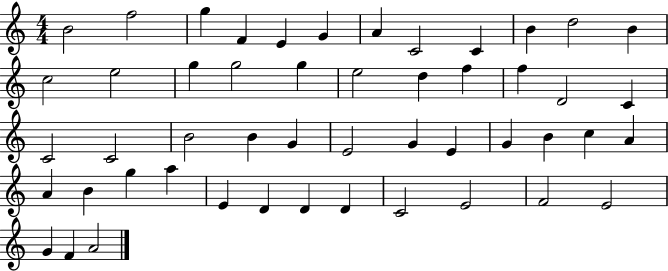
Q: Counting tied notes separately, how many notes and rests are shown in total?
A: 50